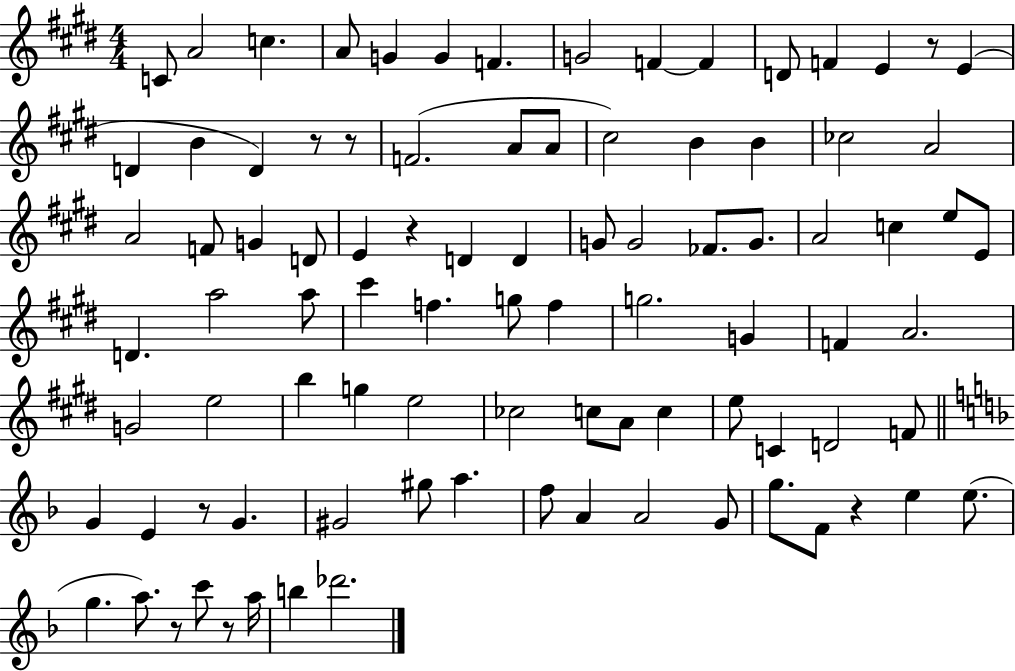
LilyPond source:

{
  \clef treble
  \numericTimeSignature
  \time 4/4
  \key e \major
  c'8 a'2 c''4. | a'8 g'4 g'4 f'4. | g'2 f'4~ f'4 | d'8 f'4 e'4 r8 e'4( | \break d'4 b'4 d'4) r8 r8 | f'2.( a'8 a'8 | cis''2) b'4 b'4 | ces''2 a'2 | \break a'2 f'8 g'4 d'8 | e'4 r4 d'4 d'4 | g'8 g'2 fes'8. g'8. | a'2 c''4 e''8 e'8 | \break d'4. a''2 a''8 | cis'''4 f''4. g''8 f''4 | g''2. g'4 | f'4 a'2. | \break g'2 e''2 | b''4 g''4 e''2 | ces''2 c''8 a'8 c''4 | e''8 c'4 d'2 f'8 | \break \bar "||" \break \key f \major g'4 e'4 r8 g'4. | gis'2 gis''8 a''4. | f''8 a'4 a'2 g'8 | g''8. f'8 r4 e''4 e''8.( | \break g''4. a''8.) r8 c'''8 r8 a''16 | b''4 des'''2. | \bar "|."
}